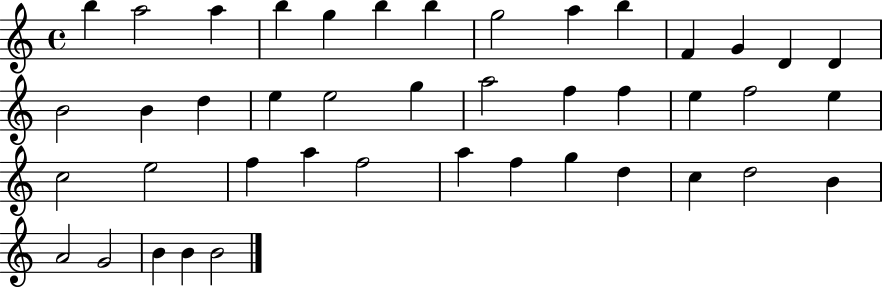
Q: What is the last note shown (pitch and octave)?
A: B4